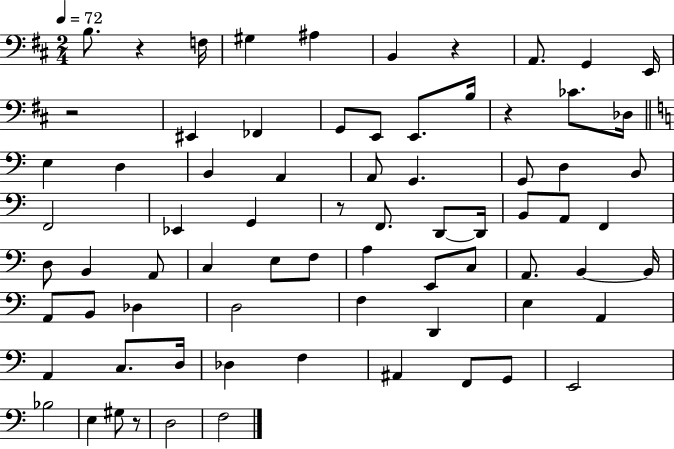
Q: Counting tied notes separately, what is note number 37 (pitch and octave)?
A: A2